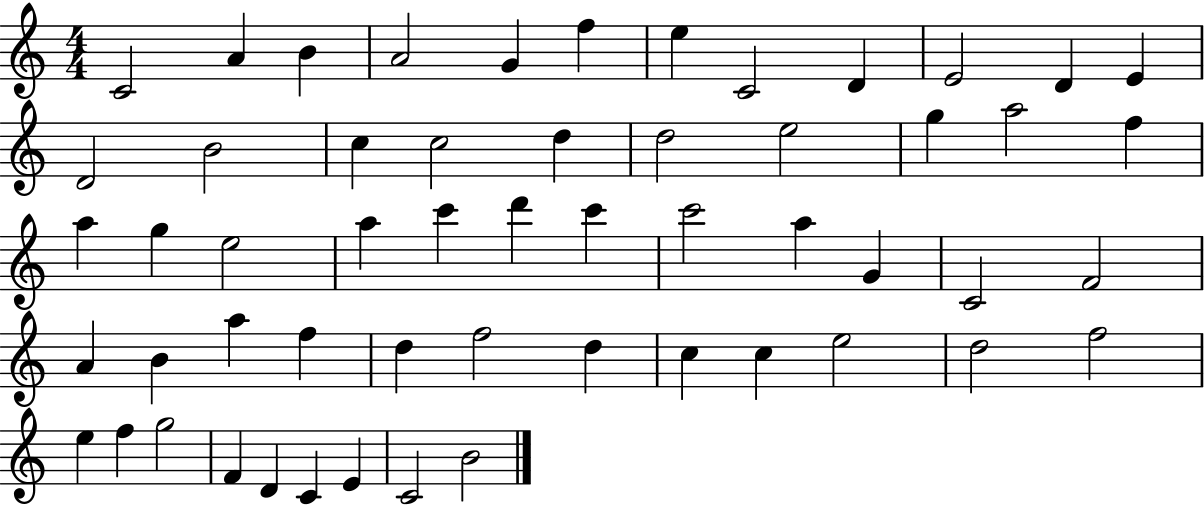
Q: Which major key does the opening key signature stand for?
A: C major